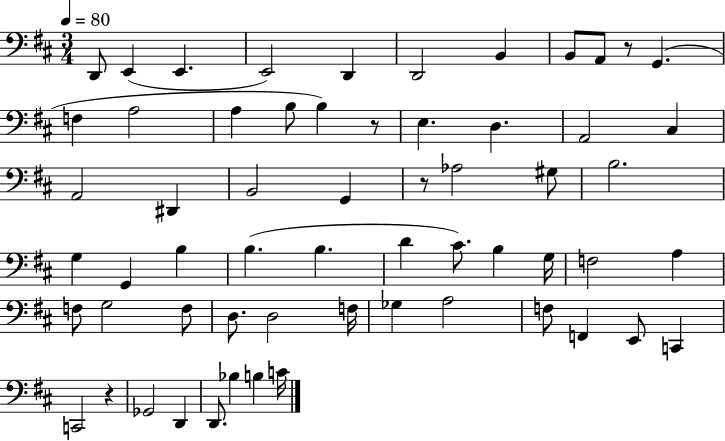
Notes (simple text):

D2/e E2/q E2/q. E2/h D2/q D2/h B2/q B2/e A2/e R/e G2/q. F3/q A3/h A3/q B3/e B3/q R/e E3/q. D3/q. A2/h C#3/q A2/h D#2/q B2/h G2/q R/e Ab3/h G#3/e B3/h. G3/q G2/q B3/q B3/q. B3/q. D4/q C#4/e. B3/q G3/s F3/h A3/q F3/e G3/h F3/e D3/e. D3/h F3/s Gb3/q A3/h F3/e F2/q E2/e C2/q C2/h R/q Gb2/h D2/q D2/e. Bb3/q B3/q C4/s